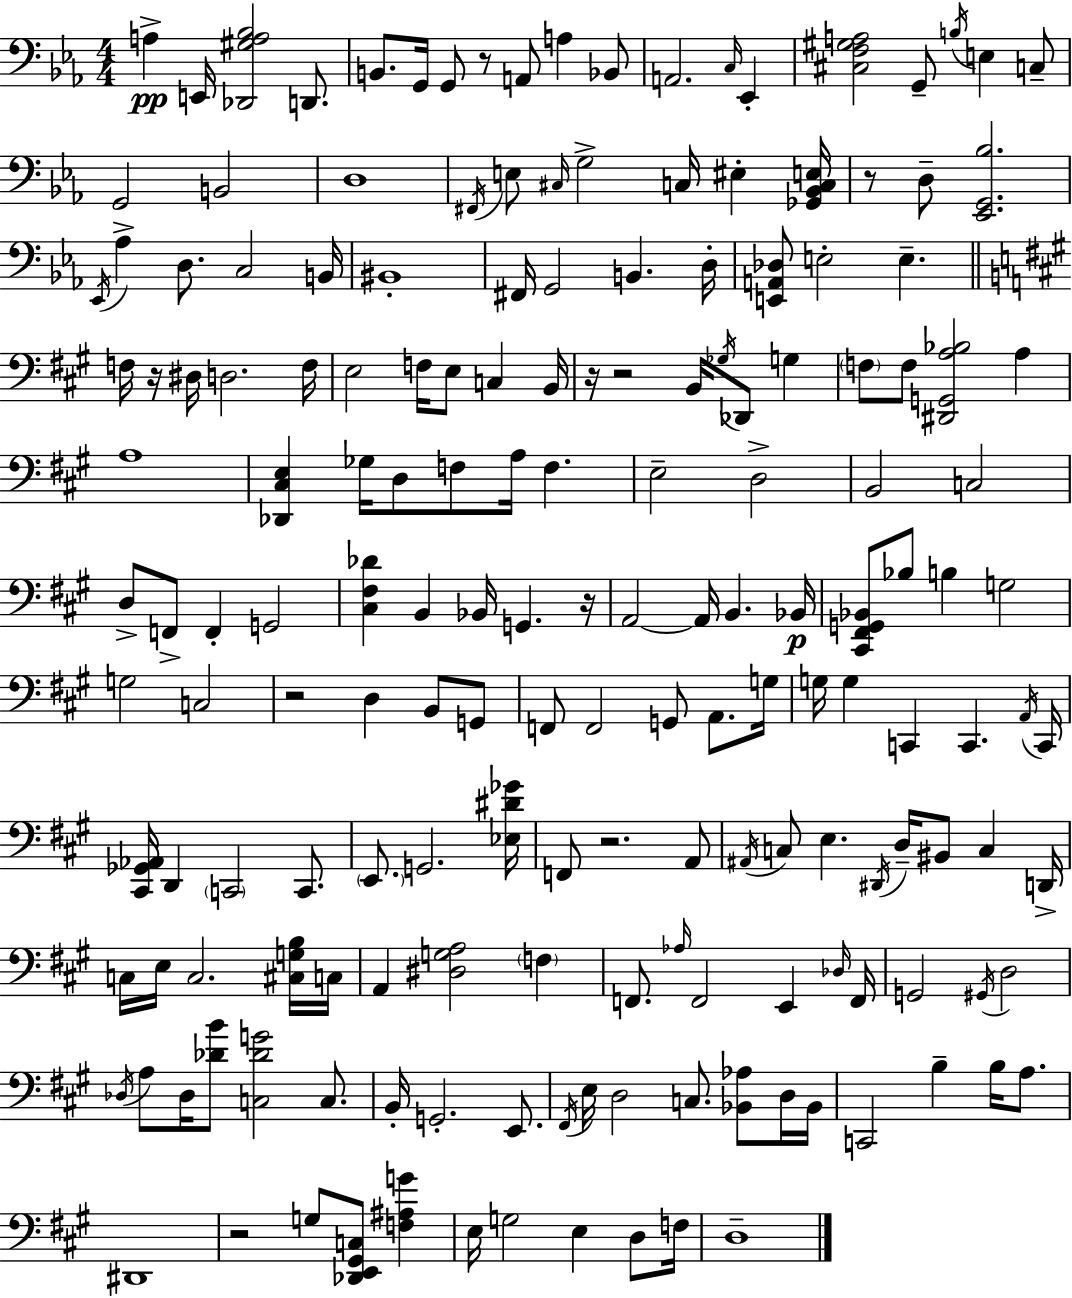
A3/q E2/s [Db2,G#3,A3,Bb3]/h D2/e. B2/e. G2/s G2/e R/e A2/e A3/q Bb2/e A2/h. {C3/s} Eb2/q [C#3,F3,G#3,A3]/h G2/e {B3/s} E3/q C3/e G2/h B2/h D3/w {F#2/s} E3/e {C#3/s} G3/h C3/s E#3/q [Gb2,Bb2,C3,E3]/s R/e D3/e [Eb2,G2,Bb3]/h. {Eb2/s} Ab3/q D3/e. C3/h B2/s B#2/w F#2/s G2/h B2/q. D3/s [E2,A2,Db3]/e E3/h E3/q. F3/s R/s D#3/s D3/h. F3/s E3/h F3/s E3/e C3/q B2/s R/s R/h B2/s {Gb3/s} Db2/e G3/q F3/e F3/e [D#2,G2,A3,Bb3]/h A3/q A3/w [Db2,C#3,E3]/q Gb3/s D3/e F3/e A3/s F3/q. E3/h D3/h B2/h C3/h D3/e F2/e F2/q G2/h [C#3,F#3,Db4]/q B2/q Bb2/s G2/q. R/s A2/h A2/s B2/q. Bb2/s [C#2,F#2,G2,Bb2]/e Bb3/e B3/q G3/h G3/h C3/h R/h D3/q B2/e G2/e F2/e F2/h G2/e A2/e. G3/s G3/s G3/q C2/q C2/q. {A2/s} C2/s [C#2,Gb2,Ab2]/s D2/q C2/h C2/e. E2/e. G2/h. [Eb3,D#4,Gb4]/s F2/e R/h. A2/e {A#2/s} C3/e E3/q. {D#2/s} D3/s B#2/e C3/q D2/s C3/s E3/s C3/h. [C#3,G3,B3]/s C3/s A2/q [D#3,G3,A3]/h F3/q F2/e. {Ab3/s} F2/h E2/q {Db3/s} F2/s G2/h {G#2/s} D3/h {Db3/s} A3/e Db3/s [Db4,B4]/e [C3,Db4,G4]/h C3/e. B2/s G2/h. E2/e. {F#2/s} E3/s D3/h C3/e. [Bb2,Ab3]/e D3/s Bb2/s C2/h B3/q B3/s A3/e. D#2/w R/h G3/e [Db2,E2,G#2,C3]/e [F3,A#3,G4]/q E3/s G3/h E3/q D3/e F3/s D3/w